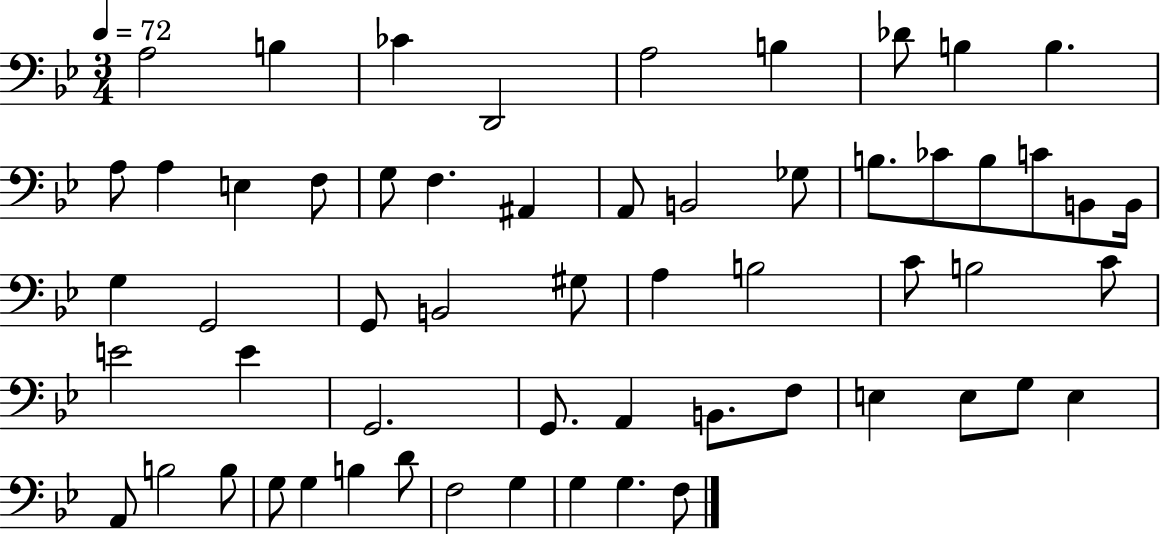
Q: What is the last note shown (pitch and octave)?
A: F3